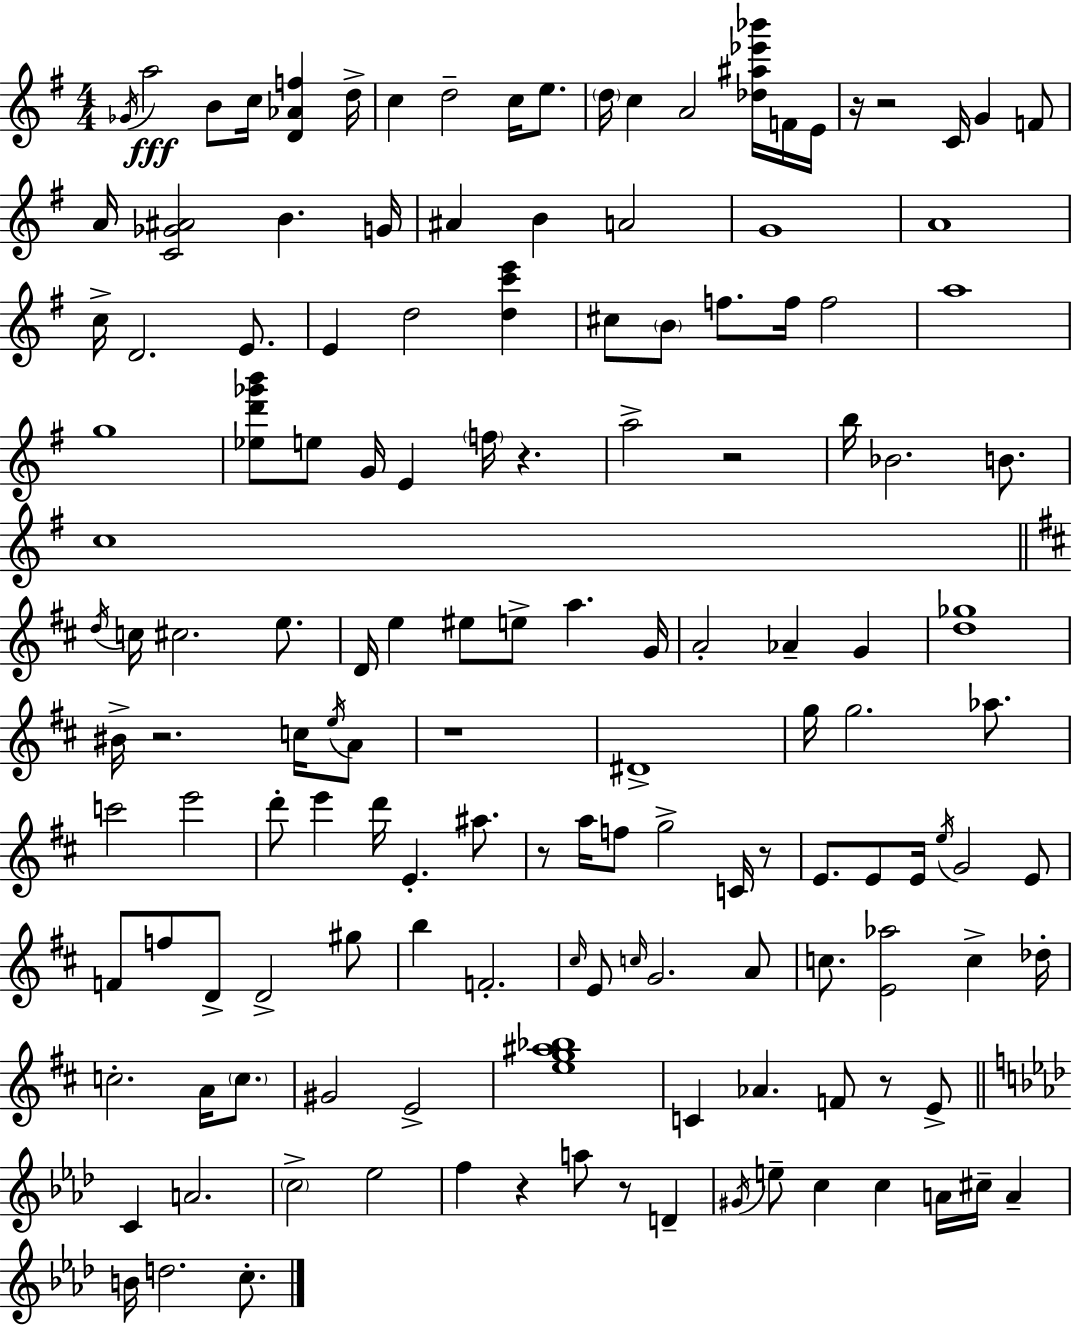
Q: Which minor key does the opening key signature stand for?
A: E minor